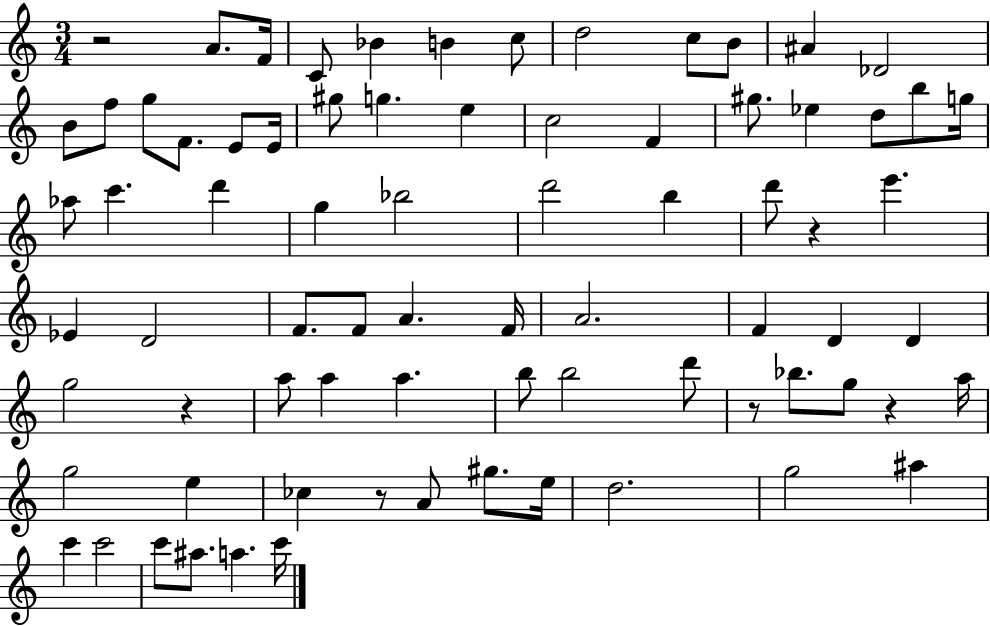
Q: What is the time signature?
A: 3/4